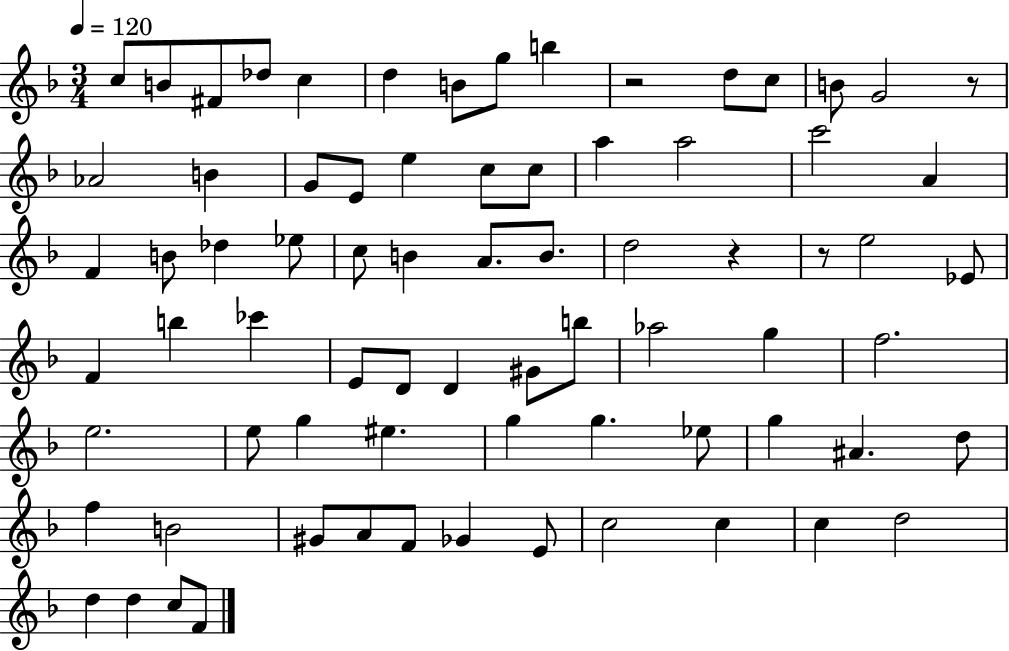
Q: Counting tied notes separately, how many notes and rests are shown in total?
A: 75